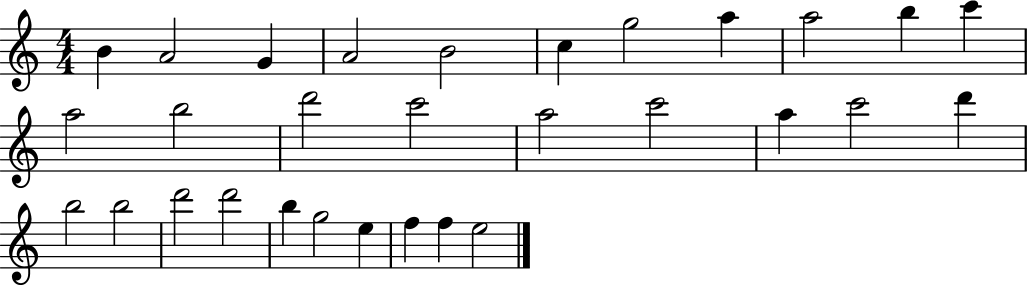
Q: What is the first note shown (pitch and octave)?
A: B4